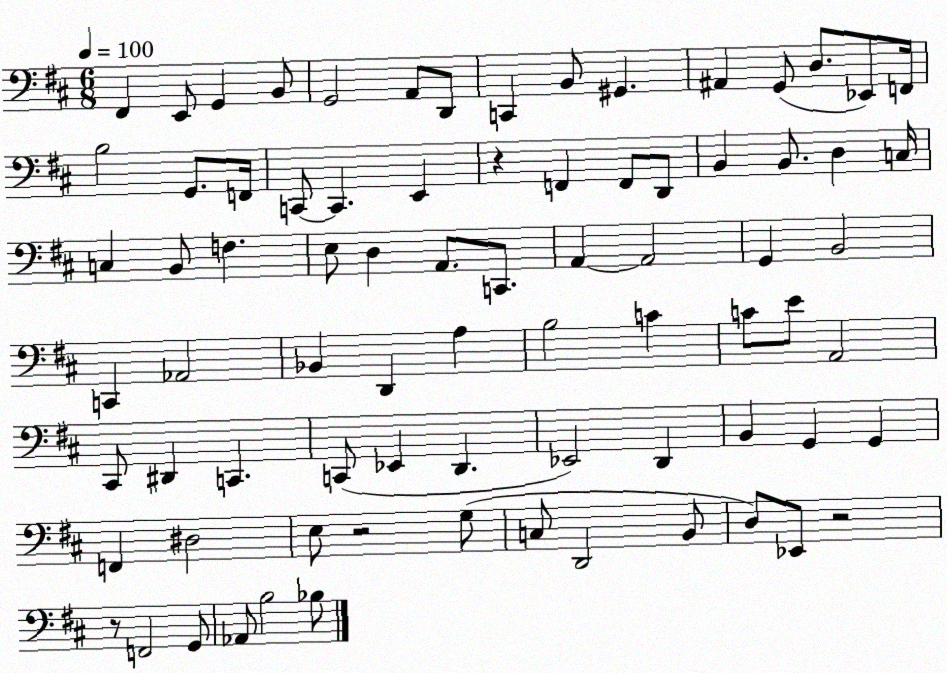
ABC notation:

X:1
T:
M:6/8
L:1/8
Q:1/4=100
K:D clef=bass
F,,2 E,, G,,2 B,, | G,,4 A,, D,, | =C,,2 B,, ^G,,3 | ^A,,2 (G,, D,3/2 _E,,) =F,,/2 |
B,4 G,,3/2 =F,,/2 | =C,,- =C,,3 E,,2 | z2 =F,,2 =F,, D,, | B,,2 B,,3/2 D,2 =C,/2 |
=C,2 B,, =F,3 | E, D,2 A,,3/2 =C,,3/2 | A,,2- A,,4 | G,,2 B,,4 |
=C,,2 _A,,4 | _B,,2 D,,2 A,2 | B,4 =C2 | =C E A,,4 |
C,, ^D,,2 =C,,3 | (=C,, _E,,2 D,,3 | _E,,4) D,,2 | B,,2 G,,2 G,,2 |
=F,,2 ^D,4 | E, z4 (G, | =C, D,,4 B,, | D,) _E,, z4 |
z =F,,4 G,, | _A,, B,4 _B, |]